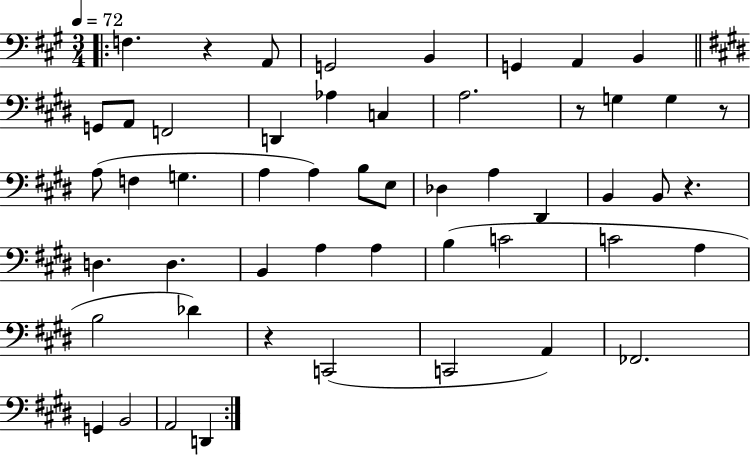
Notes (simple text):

F3/q. R/q A2/e G2/h B2/q G2/q A2/q B2/q G2/e A2/e F2/h D2/q Ab3/q C3/q A3/h. R/e G3/q G3/q R/e A3/e F3/q G3/q. A3/q A3/q B3/e E3/e Db3/q A3/q D#2/q B2/q B2/e R/q. D3/q. D3/q. B2/q A3/q A3/q B3/q C4/h C4/h A3/q B3/h Db4/q R/q C2/h C2/h A2/q Fb2/h. G2/q B2/h A2/h D2/q